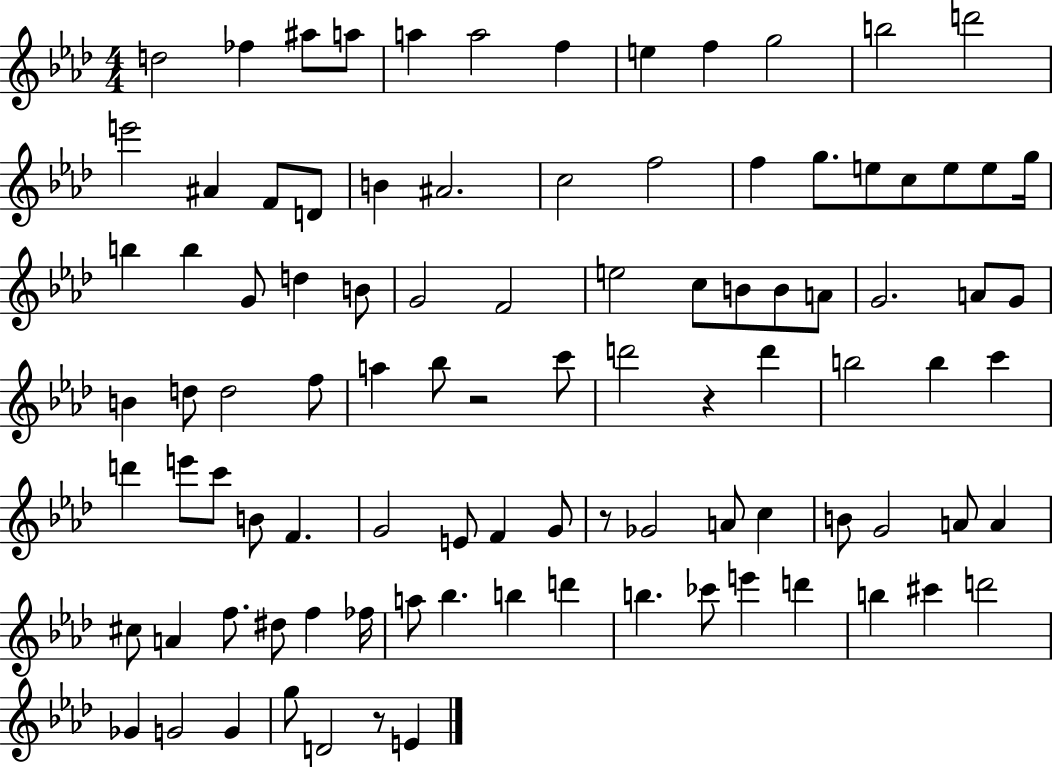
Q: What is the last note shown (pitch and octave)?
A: E4